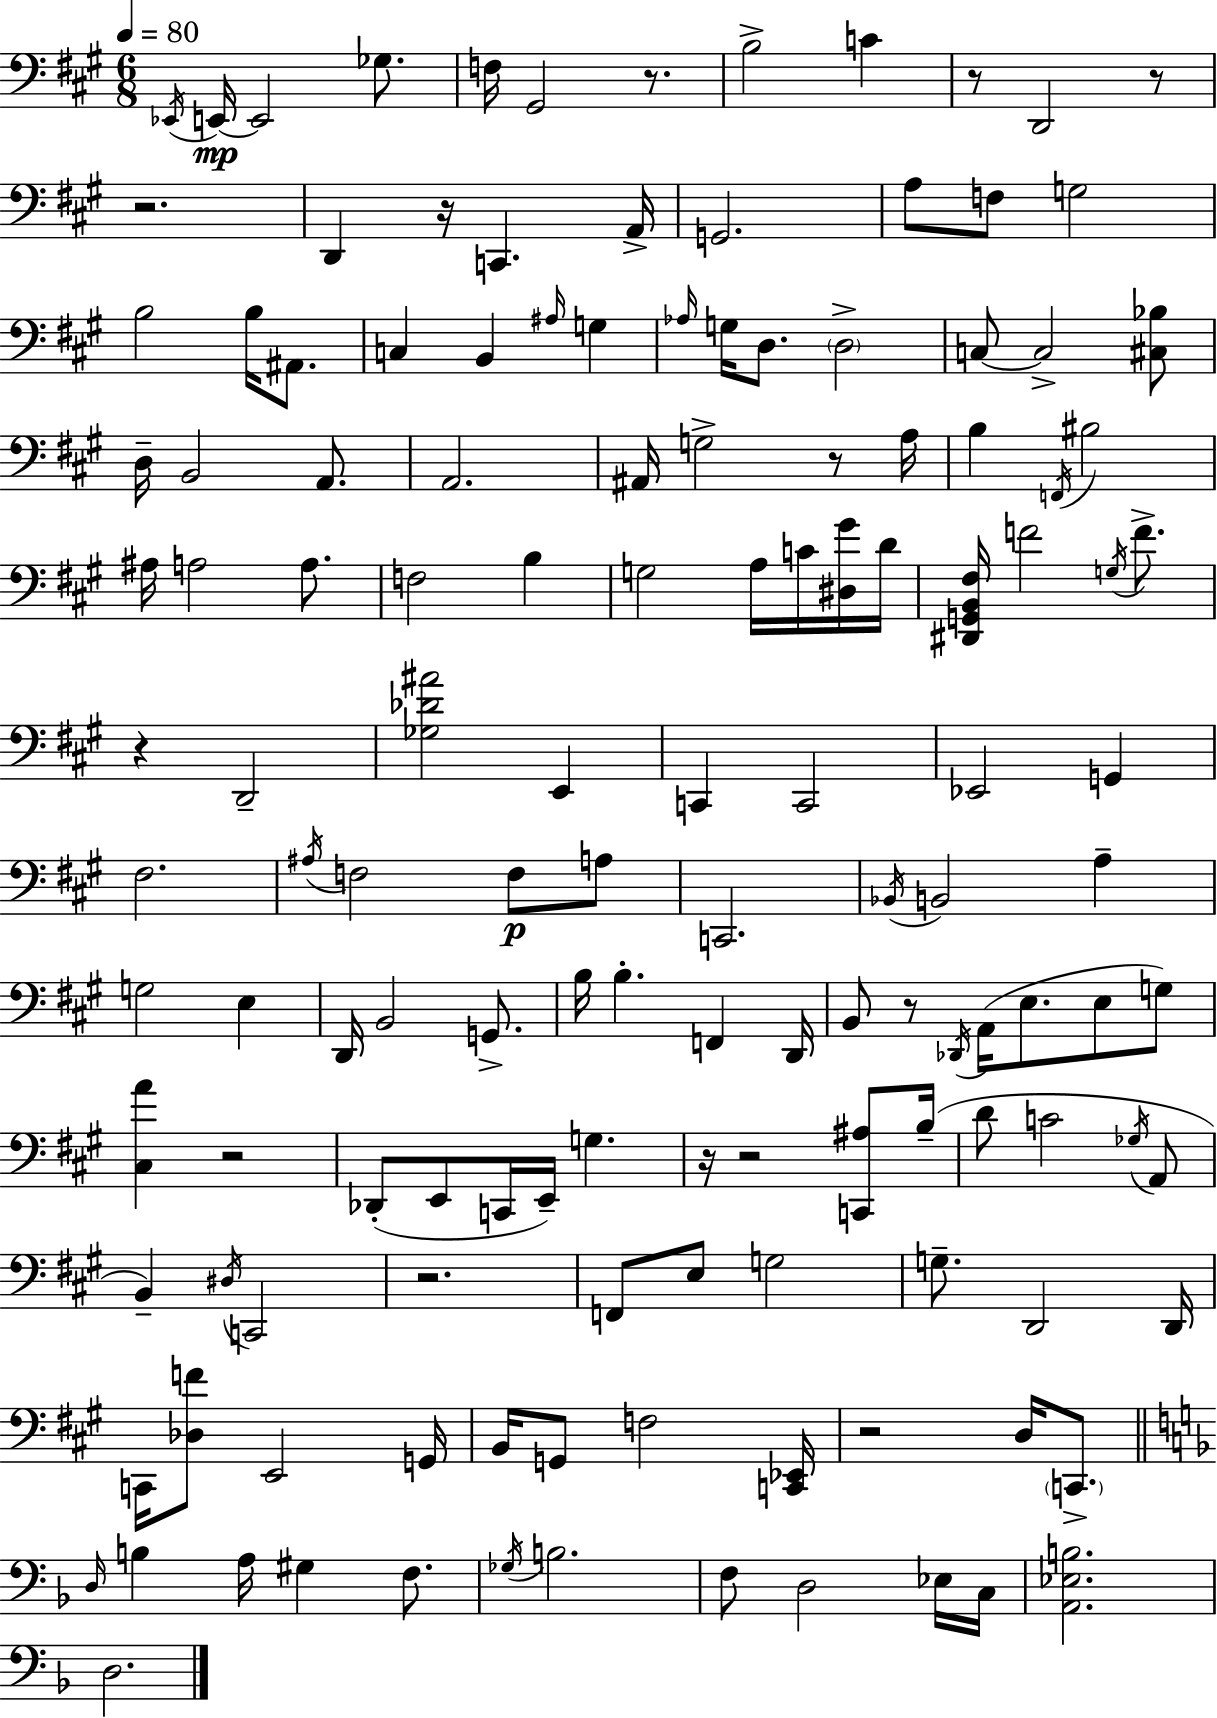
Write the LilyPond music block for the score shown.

{
  \clef bass
  \numericTimeSignature
  \time 6/8
  \key a \major
  \tempo 4 = 80
  \acciaccatura { ees,16 }\mp e,16~ e,2 ges8. | f16 gis,2 r8. | b2-> c'4 | r8 d,2 r8 | \break r2. | d,4 r16 c,4. a,16-> | g,2. | a8 f8 g2 | \break b2 b16 ais,8. | c4 b,4 \grace { ais16 } g4 | \grace { aes16 } g16 d8. \parenthesize d2-> | c8~ c2-> <cis bes>8 | \break d16-- b,2 a,8. | a,2. | ais,16 g2-> r8 a16 | b4 \acciaccatura { f,16 } bis2 | \break ais16 a2 a8. | f2 b4 | g2 a16 c'16 <dis gis'>16 d'16 | <dis, g, b, fis>16 f'2 \acciaccatura { g16 } f'8.-> | \break r4 d,2-- | <ges des' ais'>2 e,4 | c,4 c,2 | ees,2 g,4 | \break fis2. | \acciaccatura { ais16 } f2 f8\p a8 | c,2. | \acciaccatura { bes,16 } b,2 a4-- | \break g2 e4 | d,16 b,2 g,8.-> | b16 b4.-. f,4 d,16 | b,8 r8 \acciaccatura { des,16 }( a,16 e8. e8 g8) | \break <cis a'>4 r2 | des,8-.( e,8 c,16 e,16--) g4. | r16 r2 <c, ais>8 b16--( | d'8 c'2 \acciaccatura { ges16 } a,8 | \break b,4--) \acciaccatura { dis16 } c,2 | r2. | f,8 e8 g2 | g8.-- d,2 d,16 | \break c,16 <des f'>8 e,2 g,16 | b,16 g,8 f2 <c, ees,>16 | r2 d16 \parenthesize c,8.-> | \bar "||" \break \key f \major \grace { d16 } b4 a16 gis4 f8. | \acciaccatura { ges16 } b2. | f8 d2 ees16 c16 | <a, ees b>2. | \break d2. | \bar "|."
}